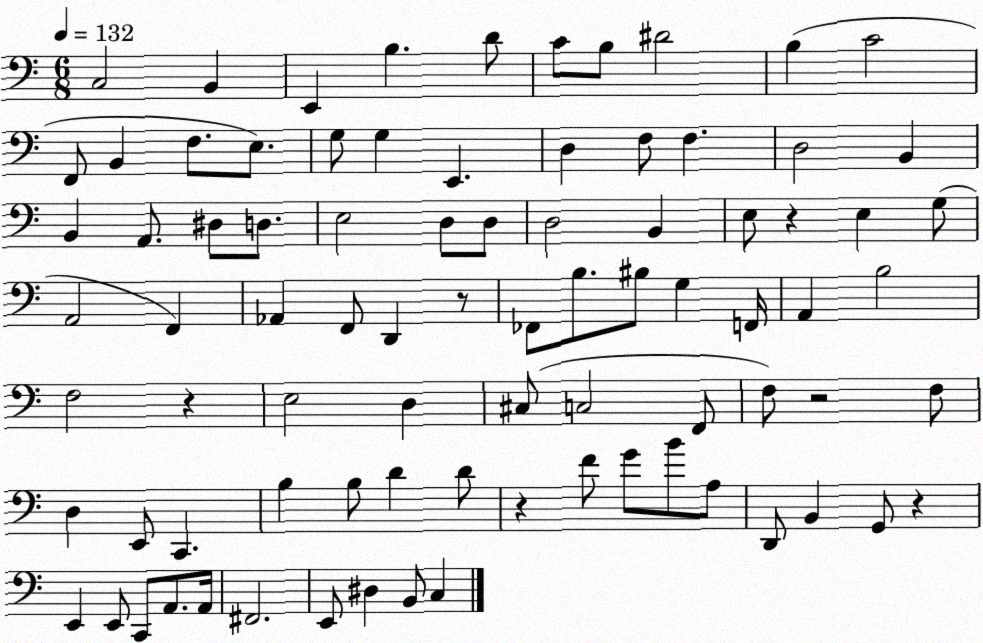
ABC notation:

X:1
T:
M:6/8
L:1/8
Q:1/4=132
K:C clef=bass
C,4 B,,2 | E,,2 B,3 D | C B, ^D4 | (B,2 C4 |
F,, B,,2 F,3/2 E,3/2) | G, G,2 E,,3 | D,2 F, F,3 | D,4 B,,2 |
B,,2 A,,3/2 ^D, =D,3/2 | E,4 D, D, | D,4 B,,2 | E, z2 E,2 (G, |
A,,4 F,,2) | _A,,2 F,, D,,2 z | _F,, B,3/2 ^B, G,2 =F,,/2 | A,,2 B,4 |
F,4 z2 | E,4 D,2 | (^C, =C,4 F,, | F,) z4 F, |
D,2 E,, C,,3 | B,2 B, D2 D | z2 F G B A, | D,, B,,2 G,, z2 |
E,,2 E,, C,, A,,3/2 A,,/2 | ^F,,6 | E,, ^D,2 B,, C,2 |]